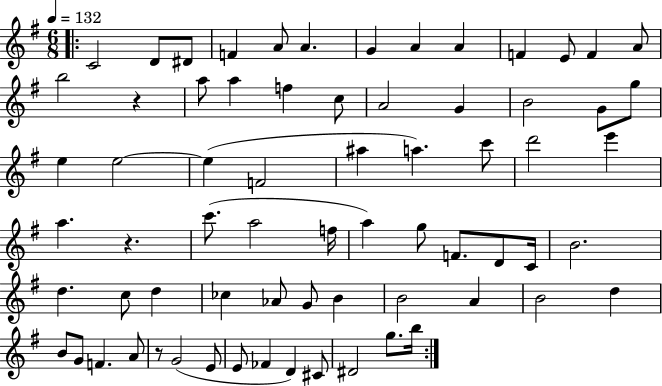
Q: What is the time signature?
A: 6/8